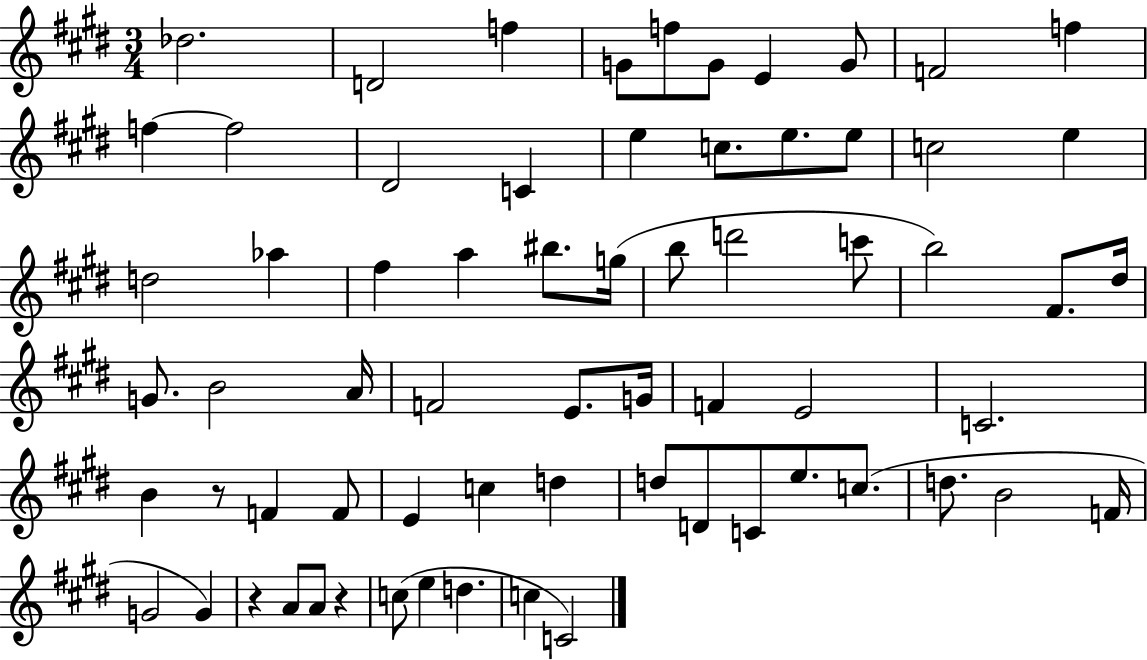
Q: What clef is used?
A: treble